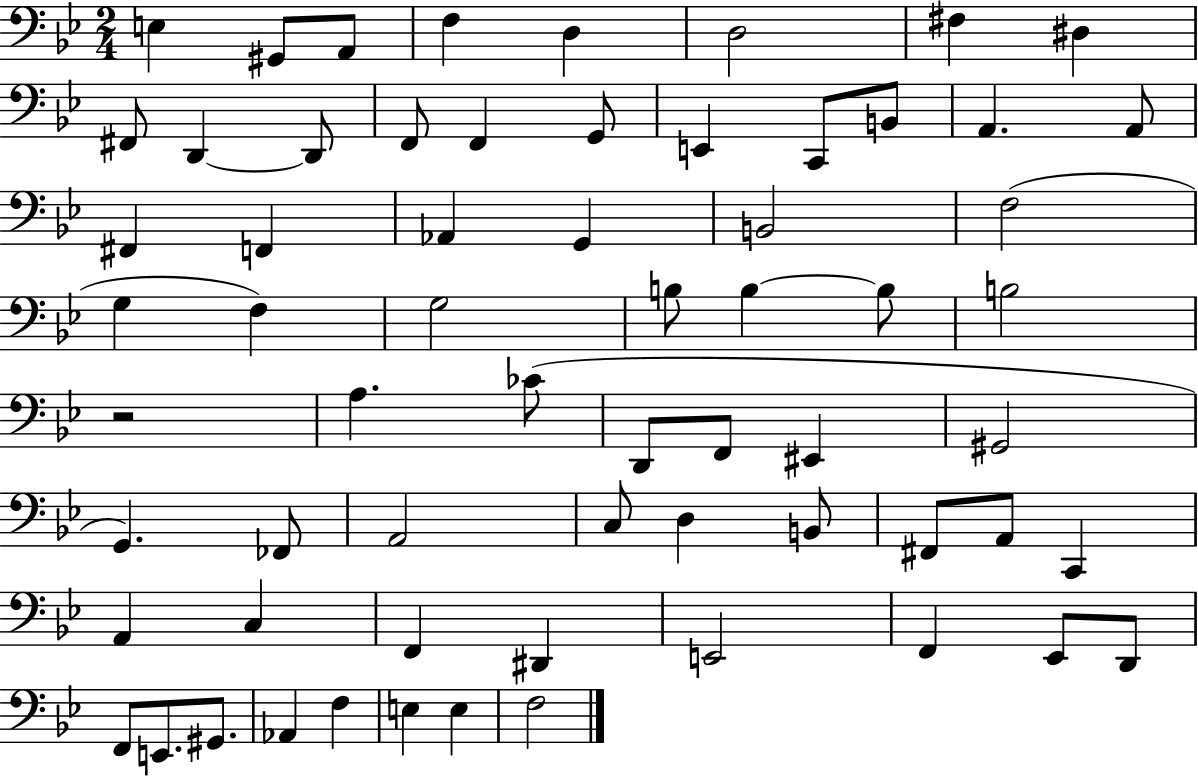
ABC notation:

X:1
T:
M:2/4
L:1/8
K:Bb clef=bass
=E,2 ^G,, A,, | F,2 D,2 | D,4 | ^F,2 ^D,2 |
^F,, D,,2- D,, | F,, F,,2 G,, | =E,,2 C,, =B,, | A,,3 A,, |
^F,,2 =F,,2 | _A,,2 G,,2 | =B,,4 | (F,4 |
G,2 F,2) | G,4 | =B, =B,2- =B, | =B,4 |
z4 | A,3 (_C | D,, F,, ^E,,2 | ^G,,4 |
G,,3) _F,, | A,,4 | C, D,2 =B,, | ^F,, A,, C,,2 |
A,,2 C,2 | F,,2 ^D,,2 | =E,,4 | F,,2 E,, D,, |
F,, =E,,3/2 ^G,,3/2 | _A,,2 F,2 | =E,2 =E,2 | F,4 |]